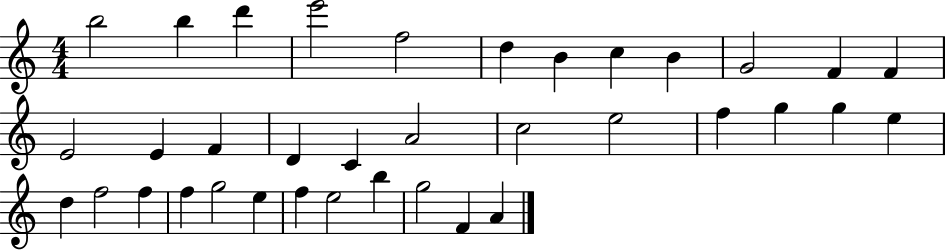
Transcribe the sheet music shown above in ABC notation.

X:1
T:
M:4/4
L:1/8
K:C
b4 b2 d'2 | e'4 f4 | d2 B2 c2 B2 | G4 F2 F2 |
E4 E2 F2 | D2 C2 A4 | c4 e4 | f2 g2 g2 e2 |
d2 f4 f2 | f2 g4 e2 | f2 e4 b2 | g4 F2 A2 |]